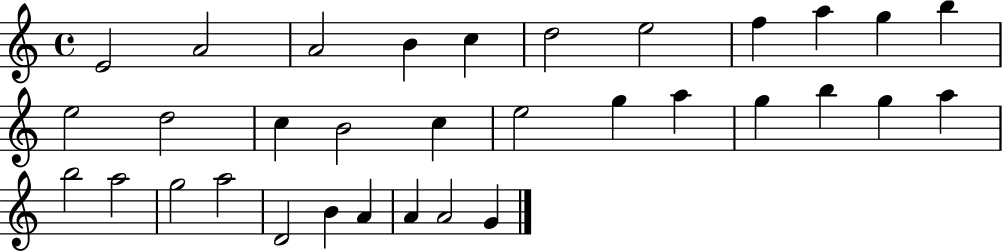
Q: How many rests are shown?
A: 0